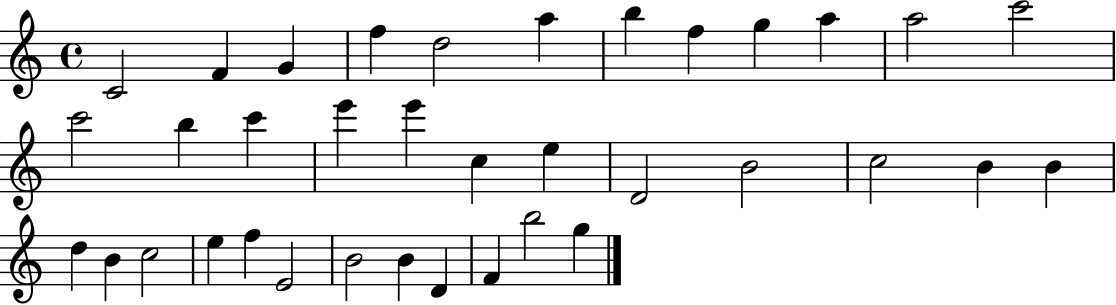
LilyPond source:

{
  \clef treble
  \time 4/4
  \defaultTimeSignature
  \key c \major
  c'2 f'4 g'4 | f''4 d''2 a''4 | b''4 f''4 g''4 a''4 | a''2 c'''2 | \break c'''2 b''4 c'''4 | e'''4 e'''4 c''4 e''4 | d'2 b'2 | c''2 b'4 b'4 | \break d''4 b'4 c''2 | e''4 f''4 e'2 | b'2 b'4 d'4 | f'4 b''2 g''4 | \break \bar "|."
}